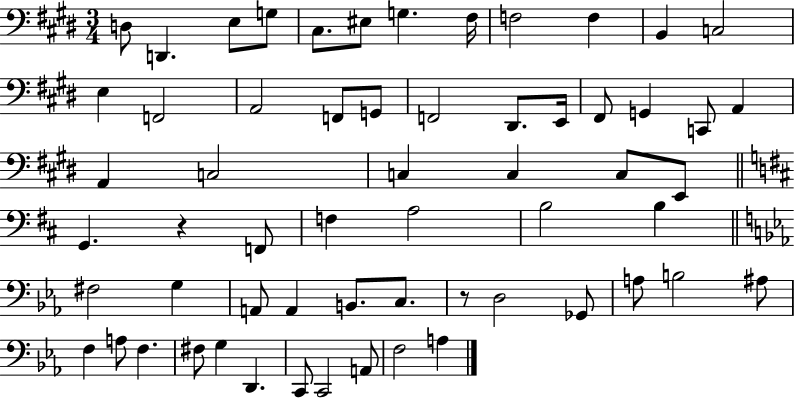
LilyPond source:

{
  \clef bass
  \numericTimeSignature
  \time 3/4
  \key e \major
  d8 d,4. e8 g8 | cis8. eis8 g4. fis16 | f2 f4 | b,4 c2 | \break e4 f,2 | a,2 f,8 g,8 | f,2 dis,8. e,16 | fis,8 g,4 c,8 a,4 | \break a,4 c2 | c4 c4 c8 e,8 | \bar "||" \break \key d \major g,4. r4 f,8 | f4 a2 | b2 b4 | \bar "||" \break \key ees \major fis2 g4 | a,8 a,4 b,8. c8. | r8 d2 ges,8 | a8 b2 ais8 | \break f4 a8 f4. | fis8 g4 d,4. | c,8 c,2 a,8 | f2 a4 | \break \bar "|."
}